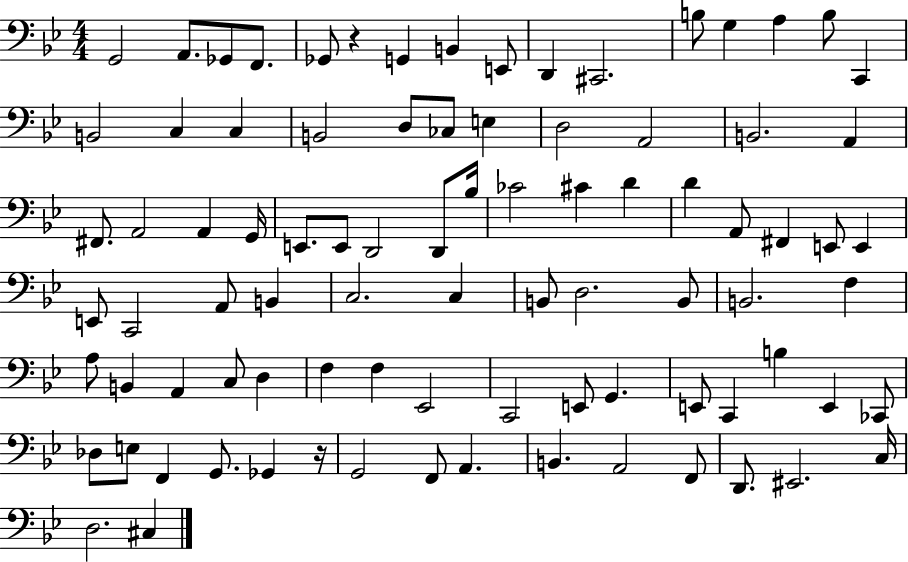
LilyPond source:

{
  \clef bass
  \numericTimeSignature
  \time 4/4
  \key bes \major
  g,2 a,8. ges,8 f,8. | ges,8 r4 g,4 b,4 e,8 | d,4 cis,2. | b8 g4 a4 b8 c,4 | \break b,2 c4 c4 | b,2 d8 ces8 e4 | d2 a,2 | b,2. a,4 | \break fis,8. a,2 a,4 g,16 | e,8. e,8 d,2 d,8 bes16 | ces'2 cis'4 d'4 | d'4 a,8 fis,4 e,8 e,4 | \break e,8 c,2 a,8 b,4 | c2. c4 | b,8 d2. b,8 | b,2. f4 | \break a8 b,4 a,4 c8 d4 | f4 f4 ees,2 | c,2 e,8 g,4. | e,8 c,4 b4 e,4 ces,8 | \break des8 e8 f,4 g,8. ges,4 r16 | g,2 f,8 a,4. | b,4. a,2 f,8 | d,8. eis,2. c16 | \break d2. cis4 | \bar "|."
}